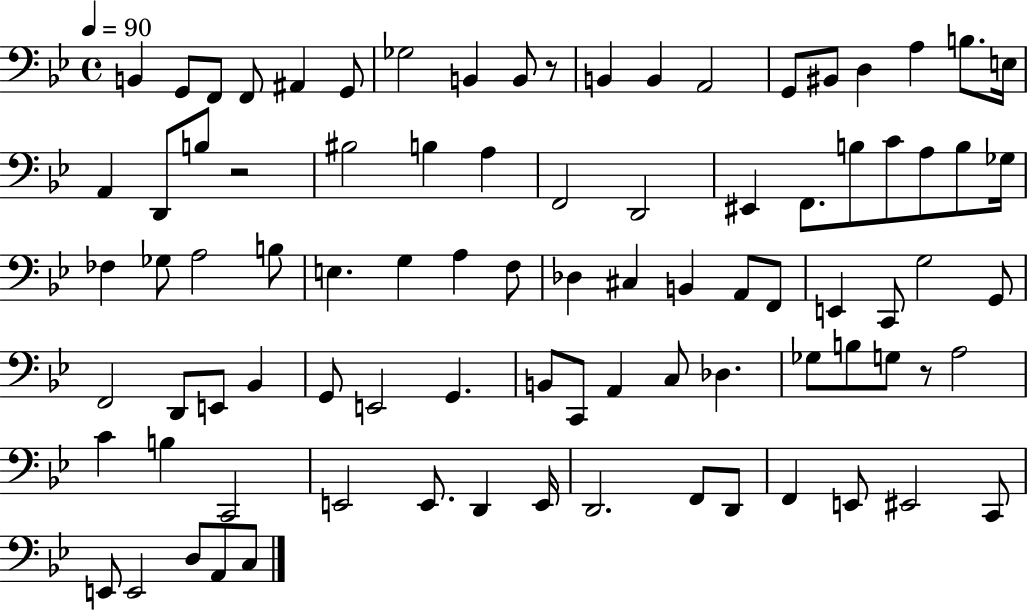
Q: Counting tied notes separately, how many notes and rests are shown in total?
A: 88